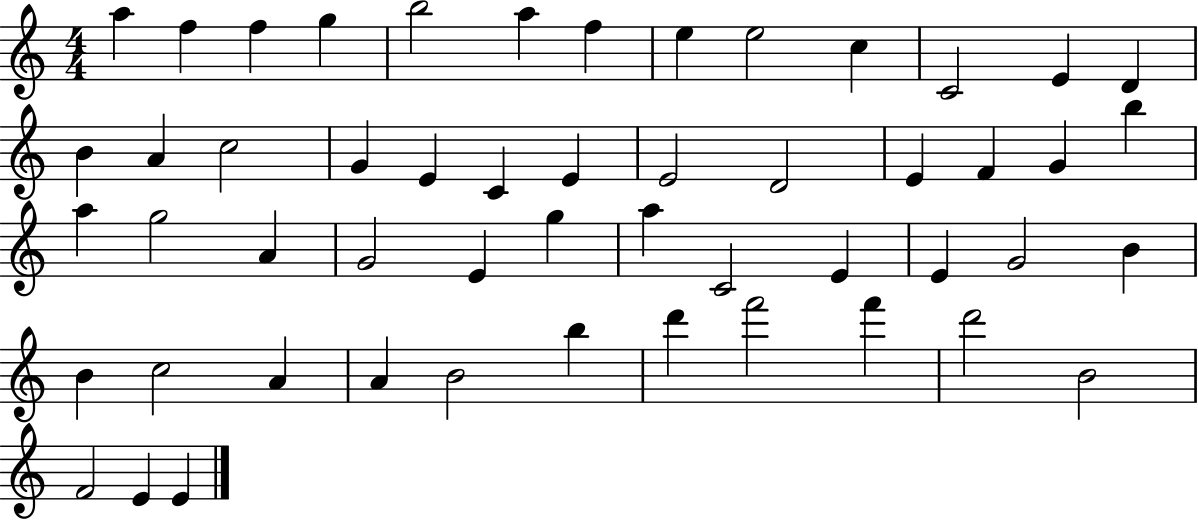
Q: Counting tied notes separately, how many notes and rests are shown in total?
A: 52